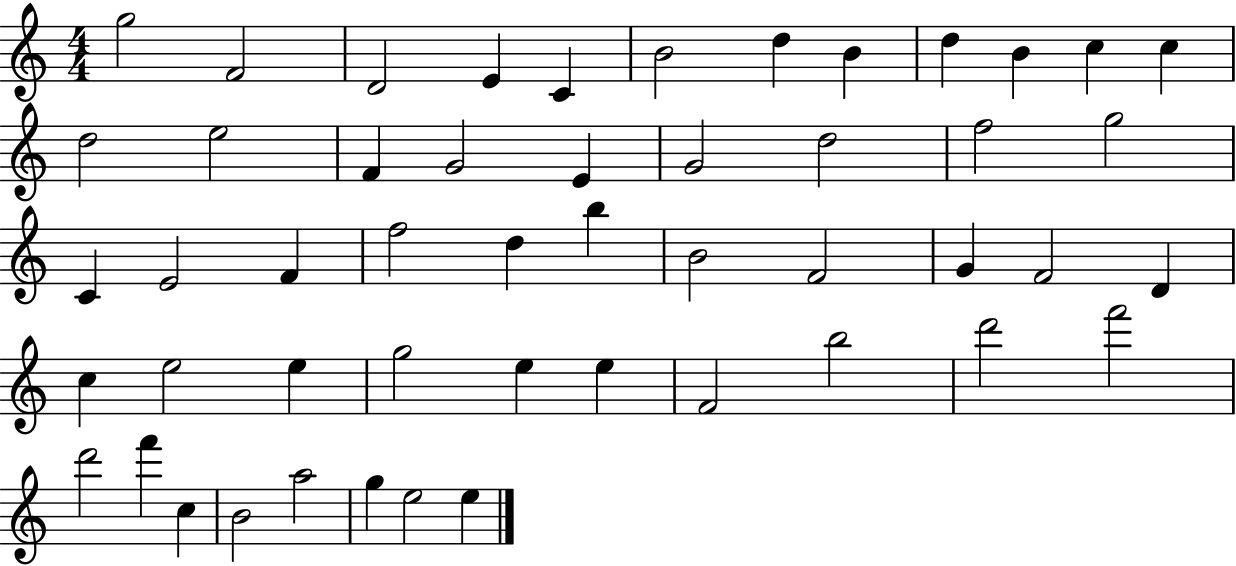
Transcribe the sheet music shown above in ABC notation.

X:1
T:
M:4/4
L:1/8
K:C
g4 F4 | D4 E2 C2 | B4 d2 B2 | d2 B2 c2 c2 |
d4 e4 | F2 G4 E2 | G4 d4 | f4 g4 |
C2 E4 F2 | f4 d2 b2 | B4 F4 | G2 F4 D2 |
c2 e4 e2 | g4 e2 e2 | F4 b4 | d'4 f'4 |
d'4 f'2 c2 | B4 a4 | g2 e4 e2 |]